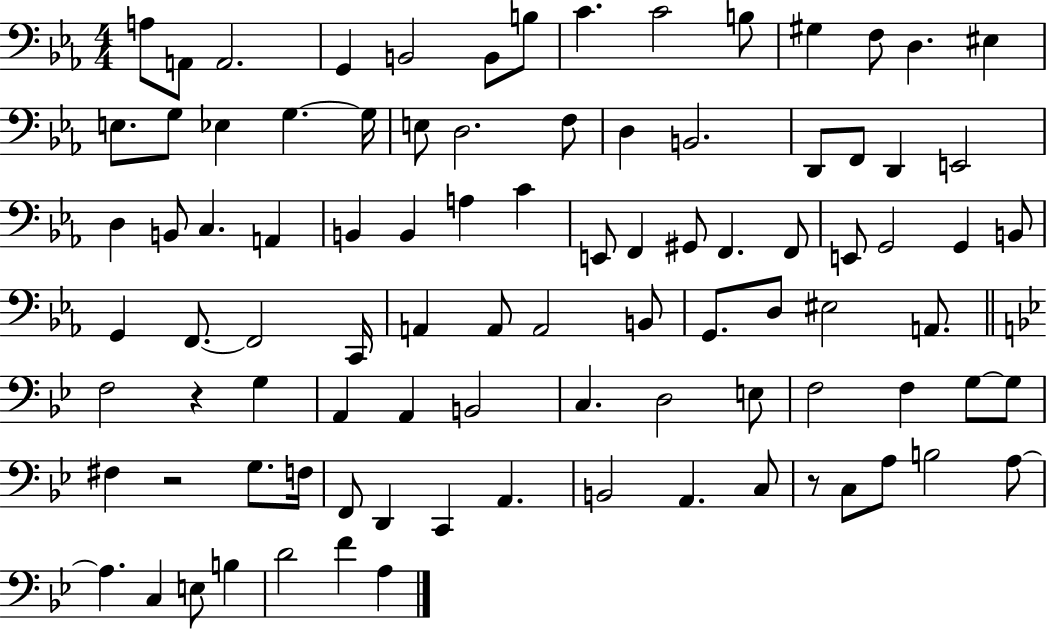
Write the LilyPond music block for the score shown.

{
  \clef bass
  \numericTimeSignature
  \time 4/4
  \key ees \major
  a8 a,8 a,2. | g,4 b,2 b,8 b8 | c'4. c'2 b8 | gis4 f8 d4. eis4 | \break e8. g8 ees4 g4.~ g16 | e8 d2. f8 | d4 b,2. | d,8 f,8 d,4 e,2 | \break d4 b,8 c4. a,4 | b,4 b,4 a4 c'4 | e,8 f,4 gis,8 f,4. f,8 | e,8 g,2 g,4 b,8 | \break g,4 f,8.~ f,2 c,16 | a,4 a,8 a,2 b,8 | g,8. d8 eis2 a,8. | \bar "||" \break \key g \minor f2 r4 g4 | a,4 a,4 b,2 | c4. d2 e8 | f2 f4 g8~ g8 | \break fis4 r2 g8. f16 | f,8 d,4 c,4 a,4. | b,2 a,4. c8 | r8 c8 a8 b2 a8~ | \break a4. c4 e8 b4 | d'2 f'4 a4 | \bar "|."
}